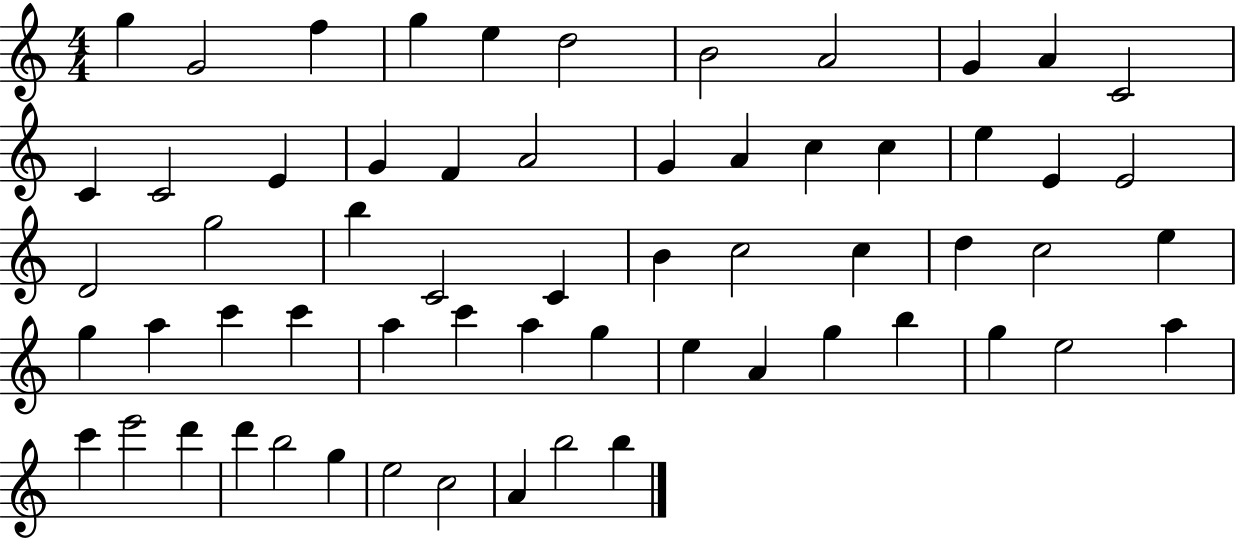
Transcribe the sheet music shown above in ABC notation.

X:1
T:
M:4/4
L:1/8
K:C
g2 G4 f2 | g2 e2 d4 | B4 A4 | G2 A2 C4 |
C2 C4 E2 | G2 F2 A4 | G2 A2 c2 c2 | e2 E2 E4 |
D4 g4 | b2 C4 C2 | B2 c4 c2 | d2 c4 e2 |
g2 a2 c'2 c'2 | a2 c'2 a2 g2 | e2 A2 g2 b2 | g2 e4 a2 |
c'2 e'4 d'2 | d'2 b4 g2 | e4 c4 | A2 b4 b2 |]